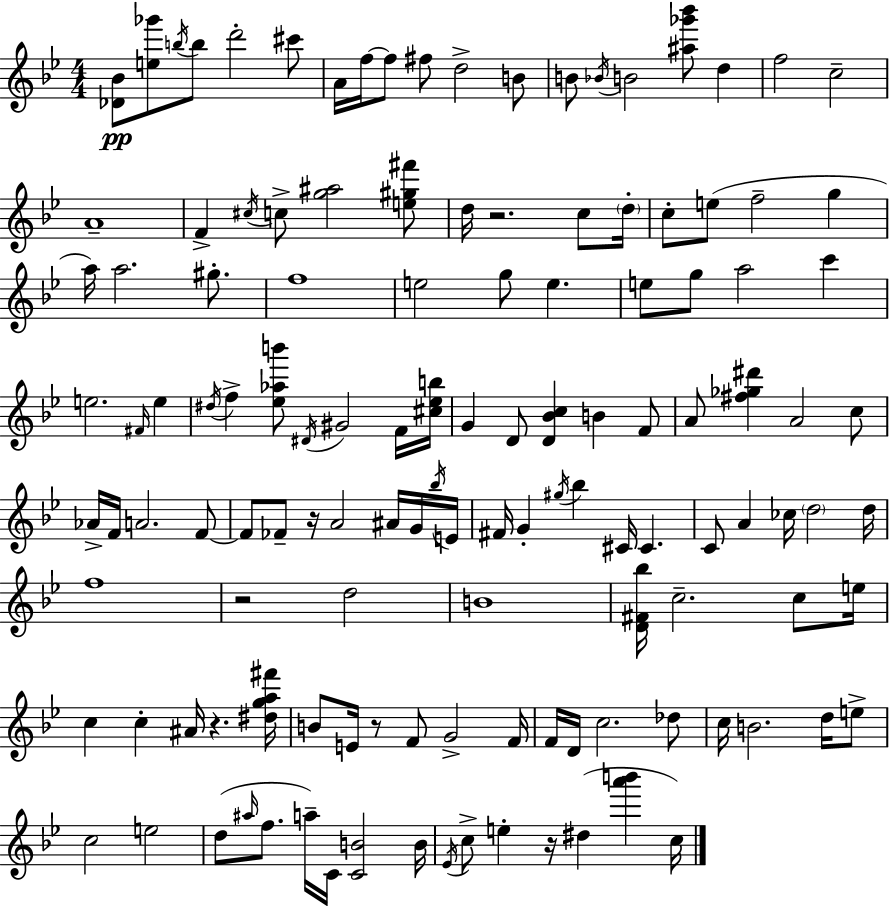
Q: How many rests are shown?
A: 6